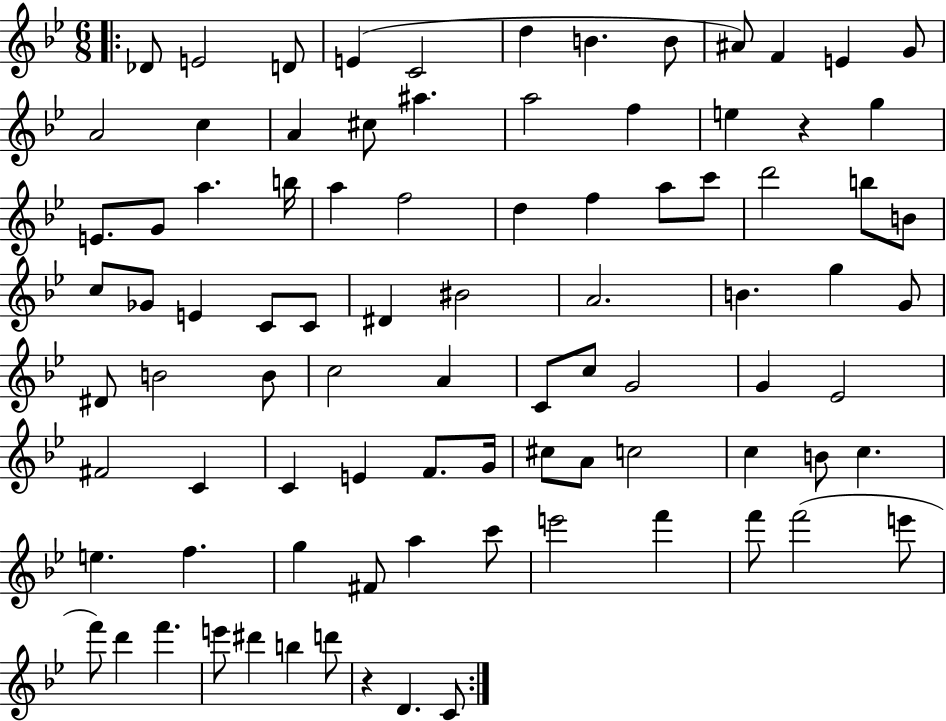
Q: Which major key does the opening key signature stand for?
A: Bb major